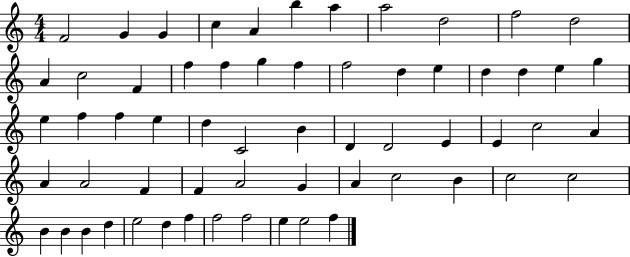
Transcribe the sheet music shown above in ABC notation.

X:1
T:
M:4/4
L:1/8
K:C
F4 G2 G2 | c2 A2 b2 a2 | a4 d4 | f4 d4 |
A2 c4 F2 | f2 f2 g2 f2 | f4 d2 e2 | d2 d2 e2 g2 |
e2 f2 f2 e2 | d2 C4 B2 | D2 D4 E2 | E2 c4 A2 |
A2 A4 F2 | F2 A4 G2 | A2 c4 B2 | c4 c4 |
B2 B2 B2 d2 | e4 d2 f2 | f4 f4 | e2 e4 f2 |]